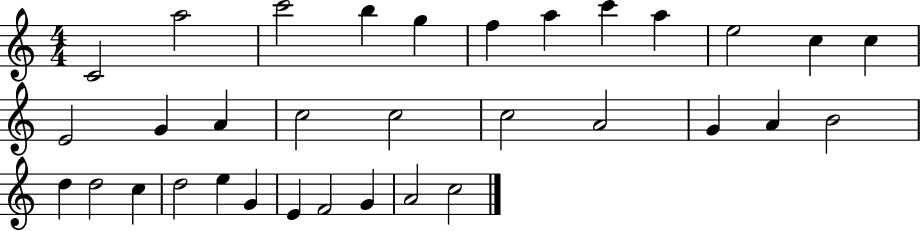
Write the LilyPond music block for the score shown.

{
  \clef treble
  \numericTimeSignature
  \time 4/4
  \key c \major
  c'2 a''2 | c'''2 b''4 g''4 | f''4 a''4 c'''4 a''4 | e''2 c''4 c''4 | \break e'2 g'4 a'4 | c''2 c''2 | c''2 a'2 | g'4 a'4 b'2 | \break d''4 d''2 c''4 | d''2 e''4 g'4 | e'4 f'2 g'4 | a'2 c''2 | \break \bar "|."
}